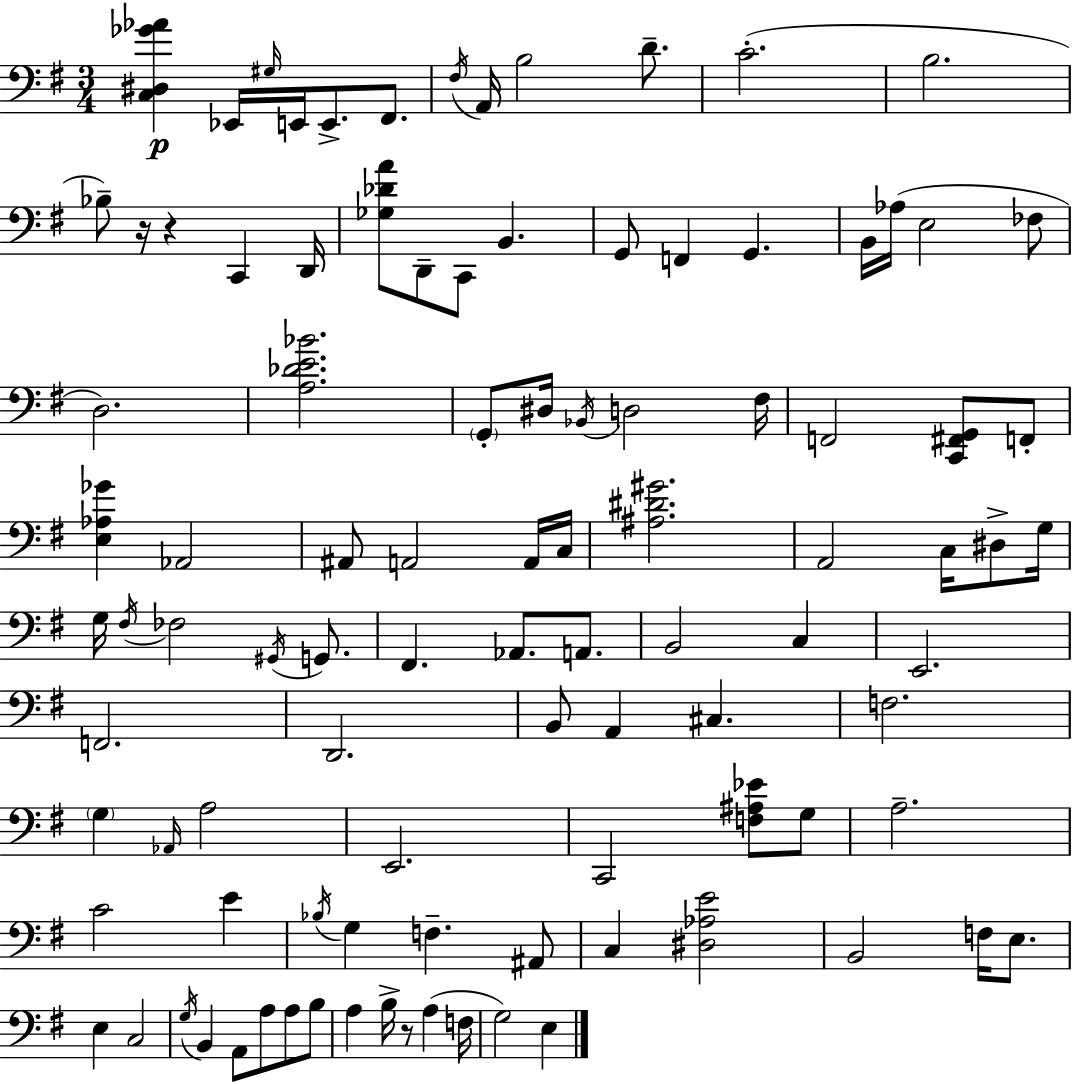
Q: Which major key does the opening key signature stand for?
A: G major